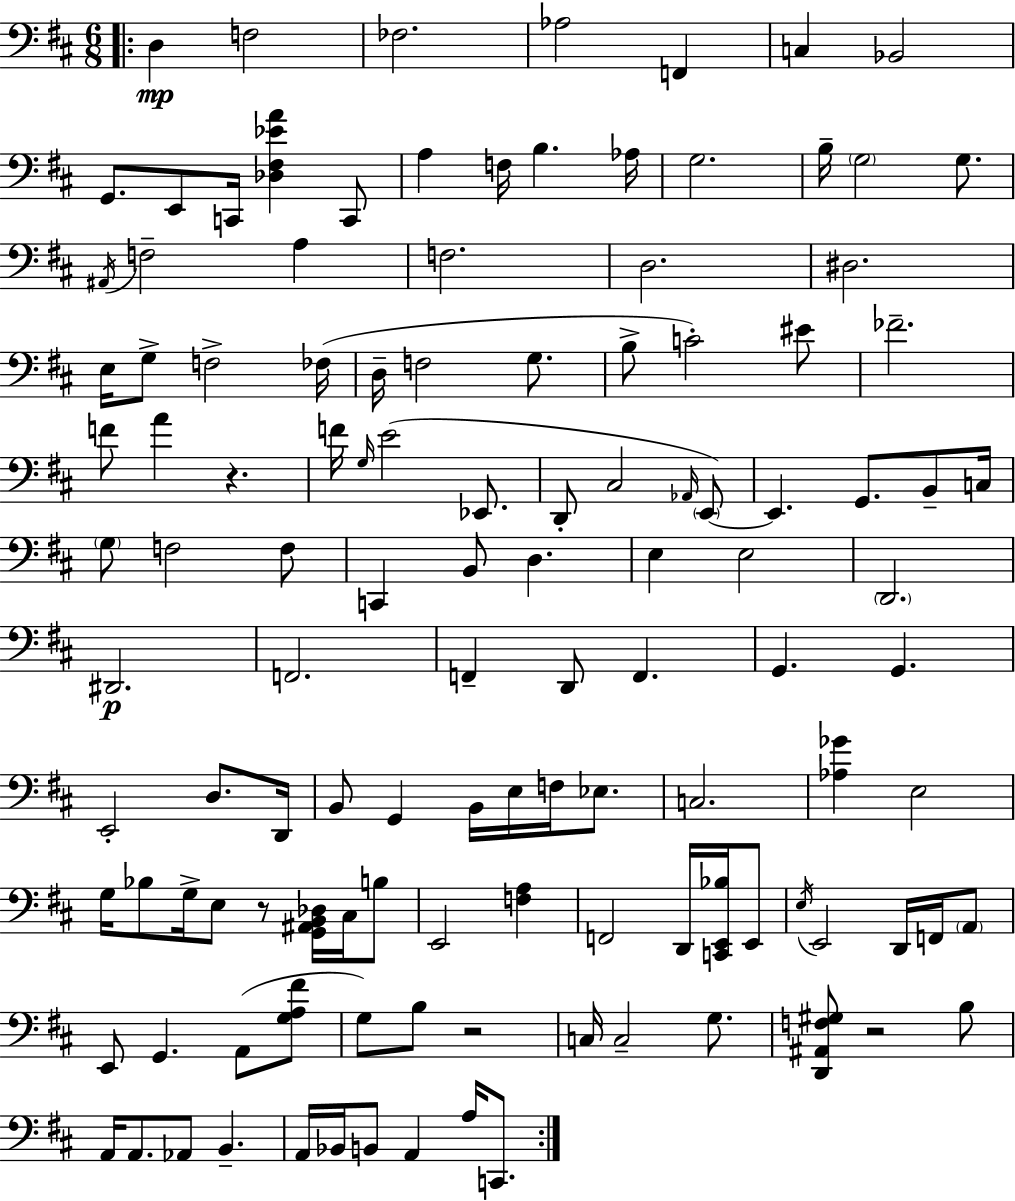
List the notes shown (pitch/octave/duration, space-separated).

D3/q F3/h Fb3/h. Ab3/h F2/q C3/q Bb2/h G2/e. E2/e C2/s [Db3,F#3,Eb4,A4]/q C2/e A3/q F3/s B3/q. Ab3/s G3/h. B3/s G3/h G3/e. {A#2/s} F3/h A3/q F3/h. D3/h. D#3/h. E3/s G3/e F3/h Fb3/s D3/s F3/h G3/e. B3/e C4/h E#4/e Fb4/h. F4/e A4/q R/q. F4/s {G3/s} E4/h Eb2/e. D2/e C#3/h {Ab2/s} E2/e E2/q. G2/e. B2/e C3/s G3/e F3/h F3/e C2/q B2/e D3/q. E3/q E3/h D2/h. D#2/h. F2/h. F2/q D2/e F2/q. G2/q. G2/q. E2/h D3/e. D2/s B2/e G2/q B2/s E3/s F3/s Eb3/e. C3/h. [Ab3,Gb4]/q E3/h G3/s Bb3/e G3/s E3/e R/e [G2,A#2,B2,Db3]/s C#3/s B3/e E2/h [F3,A3]/q F2/h D2/s [C2,E2,Bb3]/s E2/e {E3/s} E2/h D2/s F2/s A2/e E2/e G2/q. A2/e [G3,A3,F#4]/e G3/e B3/e R/h C3/s C3/h G3/e. [D2,A#2,F3,G#3]/e R/h B3/e A2/s A2/e. Ab2/e B2/q. A2/s Bb2/s B2/e A2/q A3/s C2/e.